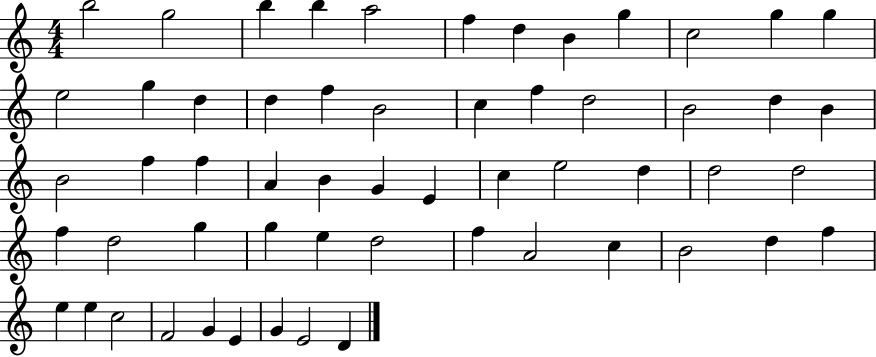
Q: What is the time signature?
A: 4/4